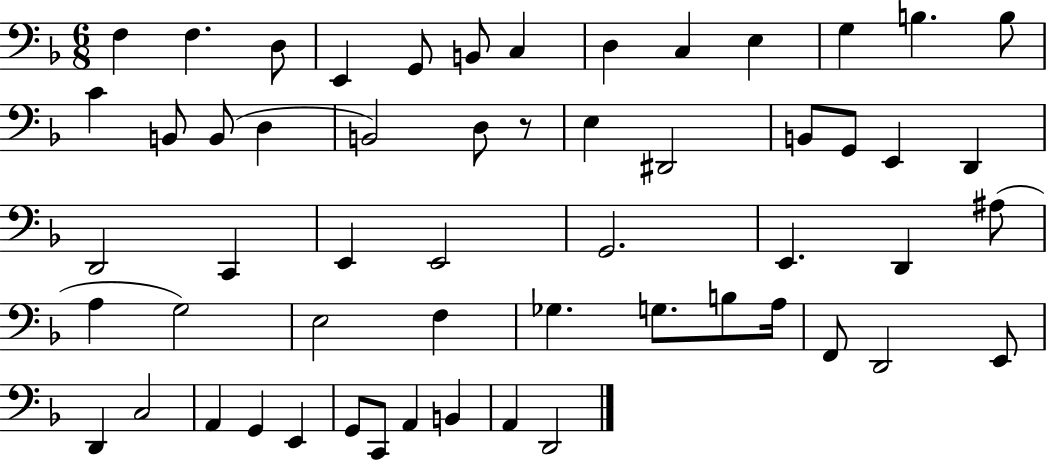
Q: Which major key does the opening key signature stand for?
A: F major